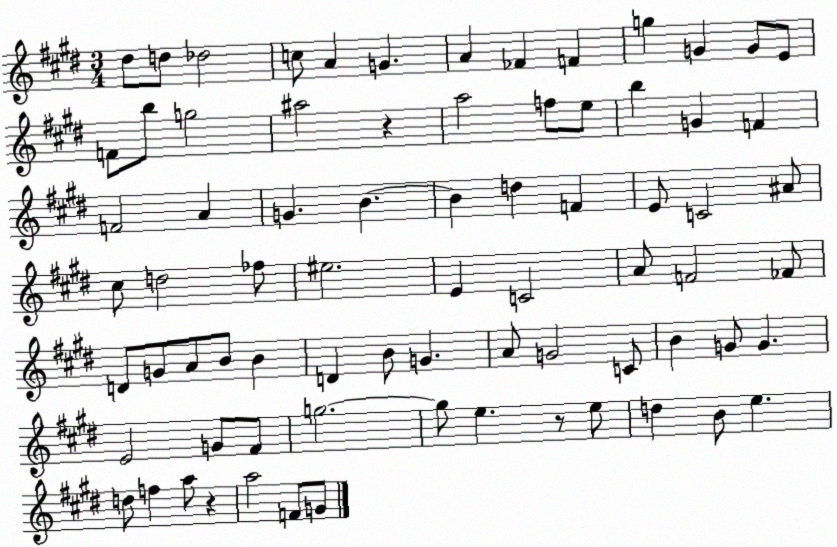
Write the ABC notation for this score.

X:1
T:
M:3/4
L:1/8
K:E
d =d _d4 | =c A2 =G3 | A2 _F2 =F2 | =g2 =G2 =G E |
=F b =g4 | ^a4 z2 | a4 =f e | b2 =G2 =F2 |
=F4 A2 | =G3 B3- | B2 =d2 =F2 | E =C4 ^A |
c =d4 _f | ^e6 | E2 =C4 | A =F4 _F |
=D =G A B B2 | =D2 B =G3 | A =G4 =C | B2 =G =G3 |
E4 =G F | =g6- | =g e3 z e | =d2 B e3 |
=d =f2 a z2 | a4 =F =G |]